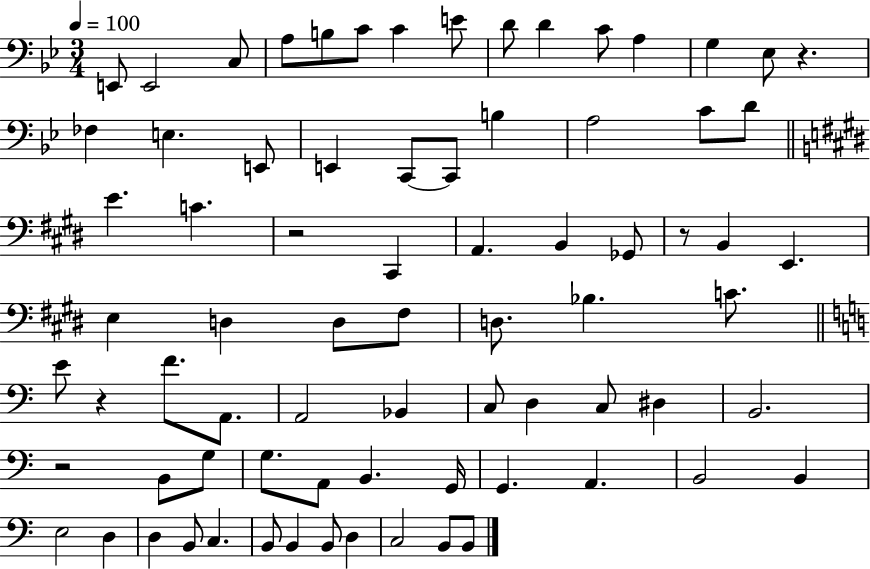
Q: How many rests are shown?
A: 5